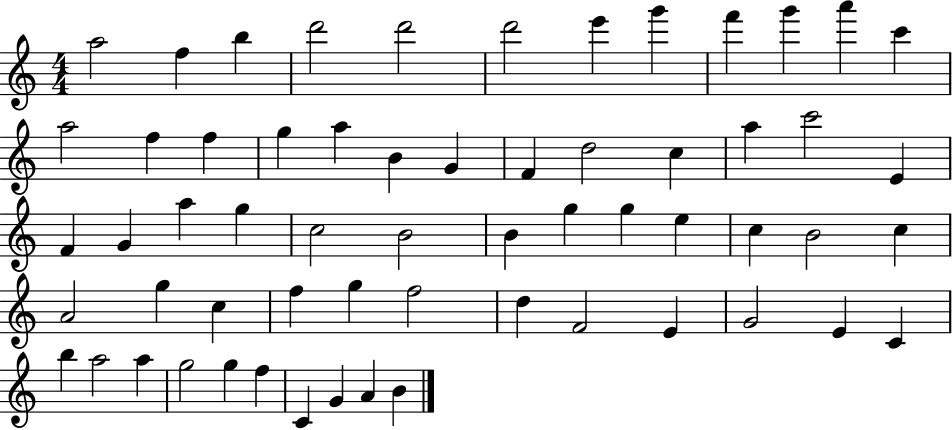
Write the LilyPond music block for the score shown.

{
  \clef treble
  \numericTimeSignature
  \time 4/4
  \key c \major
  a''2 f''4 b''4 | d'''2 d'''2 | d'''2 e'''4 g'''4 | f'''4 g'''4 a'''4 c'''4 | \break a''2 f''4 f''4 | g''4 a''4 b'4 g'4 | f'4 d''2 c''4 | a''4 c'''2 e'4 | \break f'4 g'4 a''4 g''4 | c''2 b'2 | b'4 g''4 g''4 e''4 | c''4 b'2 c''4 | \break a'2 g''4 c''4 | f''4 g''4 f''2 | d''4 f'2 e'4 | g'2 e'4 c'4 | \break b''4 a''2 a''4 | g''2 g''4 f''4 | c'4 g'4 a'4 b'4 | \bar "|."
}